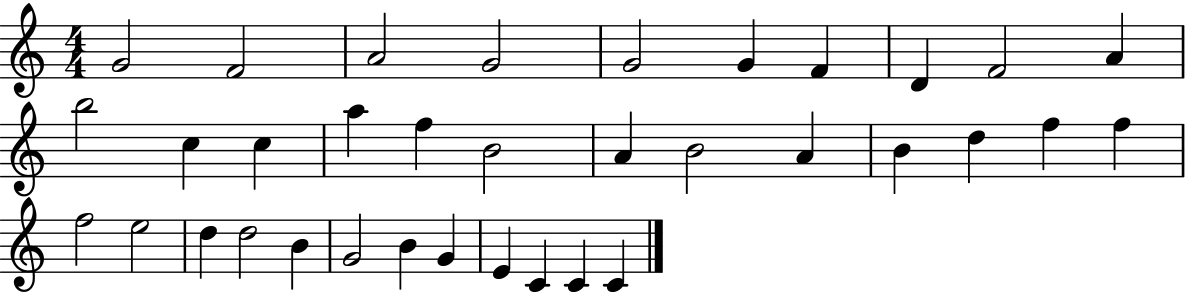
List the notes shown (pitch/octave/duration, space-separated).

G4/h F4/h A4/h G4/h G4/h G4/q F4/q D4/q F4/h A4/q B5/h C5/q C5/q A5/q F5/q B4/h A4/q B4/h A4/q B4/q D5/q F5/q F5/q F5/h E5/h D5/q D5/h B4/q G4/h B4/q G4/q E4/q C4/q C4/q C4/q